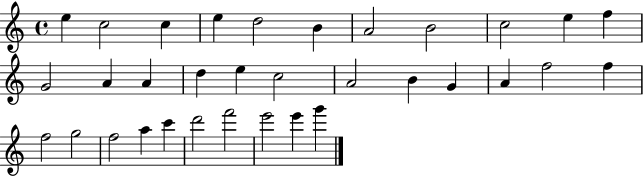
{
  \clef treble
  \time 4/4
  \defaultTimeSignature
  \key c \major
  e''4 c''2 c''4 | e''4 d''2 b'4 | a'2 b'2 | c''2 e''4 f''4 | \break g'2 a'4 a'4 | d''4 e''4 c''2 | a'2 b'4 g'4 | a'4 f''2 f''4 | \break f''2 g''2 | f''2 a''4 c'''4 | d'''2 f'''2 | e'''2 e'''4 g'''4 | \break \bar "|."
}